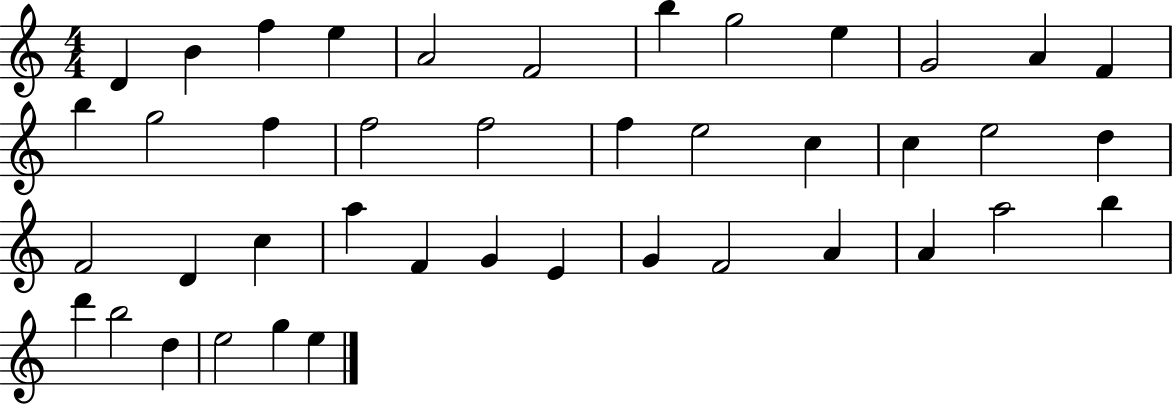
X:1
T:
M:4/4
L:1/8
K:C
D2 B2 f2 e2 | A4 F4 | b2 g4 e2 | G4 A2 F2 |
b2 g4 f2 | f4 f4 | f2 e4 c2 | c2 e4 d2 |
F4 D2 c2 | a2 F2 G2 E2 | G2 F4 A2 | A2 a4 b2 |
d'2 b4 d2 | e4 g2 e2 |]